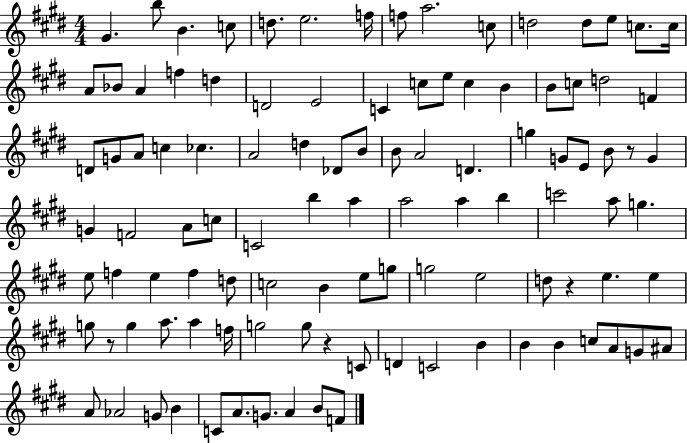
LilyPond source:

{
  \clef treble
  \numericTimeSignature
  \time 4/4
  \key e \major
  gis'4. b''8 b'4. c''8 | d''8. e''2. f''16 | f''8 a''2. c''8 | d''2 d''8 e''8 c''8. c''16 | \break a'8 bes'8 a'4 f''4 d''4 | d'2 e'2 | c'4 c''8 e''8 c''4 b'4 | b'8 c''8 d''2 f'4 | \break d'8 g'8 a'8 c''4 ces''4. | a'2 d''4 des'8 b'8 | b'8 a'2 d'4. | g''4 g'8 e'8 b'8 r8 g'4 | \break g'4 f'2 a'8 c''8 | c'2 b''4 a''4 | a''2 a''4 b''4 | c'''2 a''8 g''4. | \break e''8 f''4 e''4 f''4 d''8 | c''2 b'4 e''8 g''8 | g''2 e''2 | d''8 r4 e''4. e''4 | \break g''8 r8 g''4 a''8. a''4 f''16 | g''2 g''8 r4 c'8 | d'4 c'2 b'4 | b'4 b'4 c''8 a'8 g'8 ais'8 | \break a'8 aes'2 g'8 b'4 | c'8 a'8. g'8. a'4 b'8 f'8 | \bar "|."
}